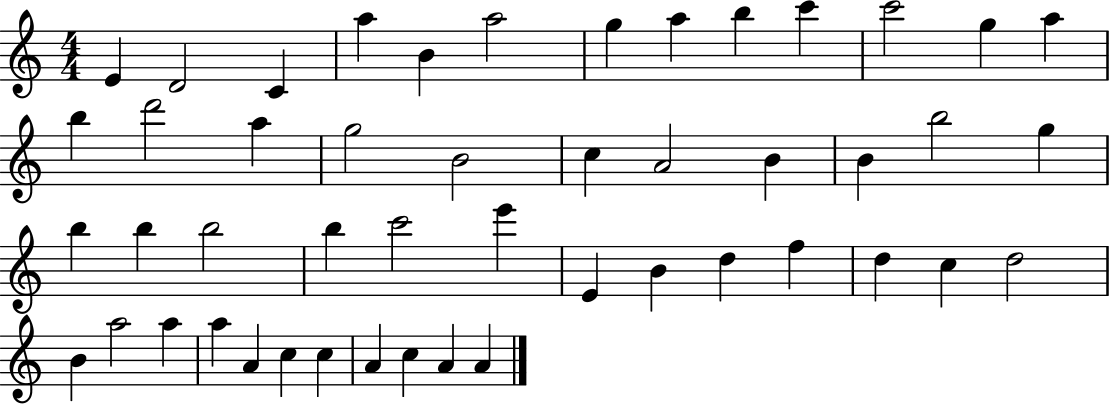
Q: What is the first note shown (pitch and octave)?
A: E4